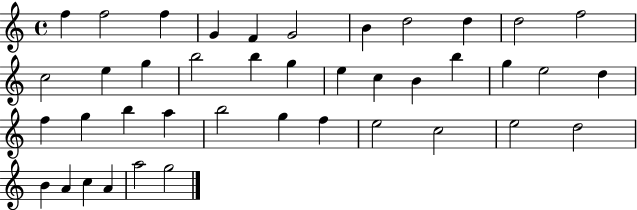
X:1
T:
M:C
L:1/8
K:C
f2 f4 f2 | G2 F2 G4 | B2 d4 d2 | d4 f4 |
c4 e2 g2 | b4 b2 g2 | e2 c2 B2 b2 | g2 e4 d2 |
f2 g2 b2 a2 | b4 g2 f2 | e4 c4 | e4 d4 |
B2 A2 c2 A2 | a4 g4 |]